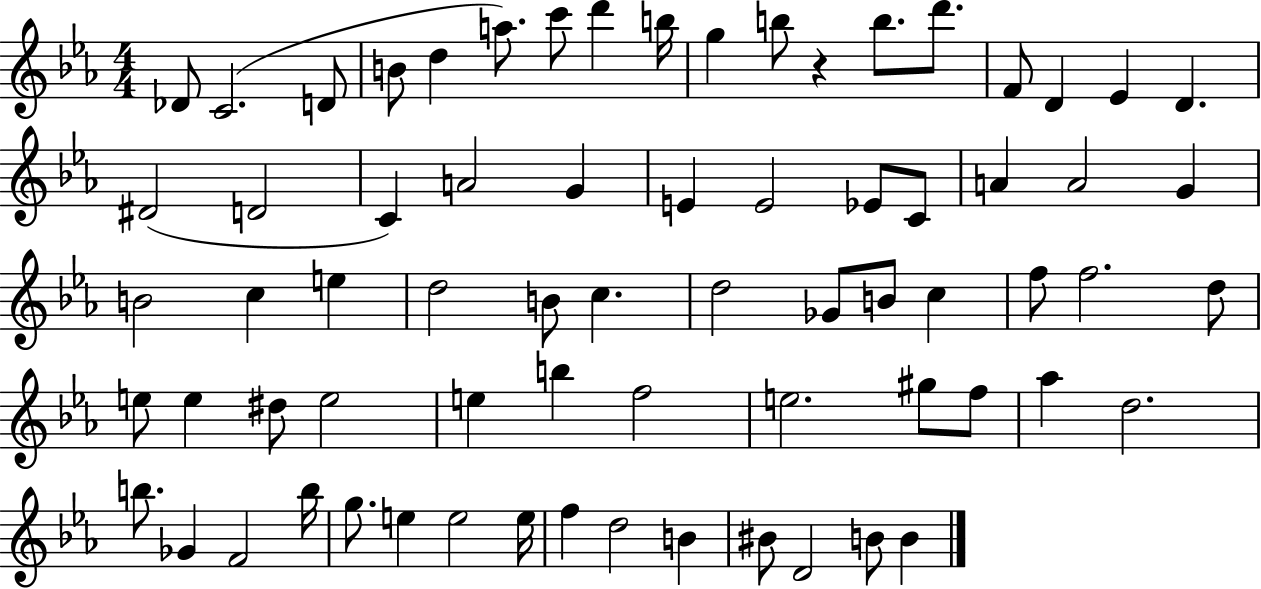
Db4/e C4/h. D4/e B4/e D5/q A5/e. C6/e D6/q B5/s G5/q B5/e R/q B5/e. D6/e. F4/e D4/q Eb4/q D4/q. D#4/h D4/h C4/q A4/h G4/q E4/q E4/h Eb4/e C4/e A4/q A4/h G4/q B4/h C5/q E5/q D5/h B4/e C5/q. D5/h Gb4/e B4/e C5/q F5/e F5/h. D5/e E5/e E5/q D#5/e E5/h E5/q B5/q F5/h E5/h. G#5/e F5/e Ab5/q D5/h. B5/e. Gb4/q F4/h B5/s G5/e. E5/q E5/h E5/s F5/q D5/h B4/q B#4/e D4/h B4/e B4/q